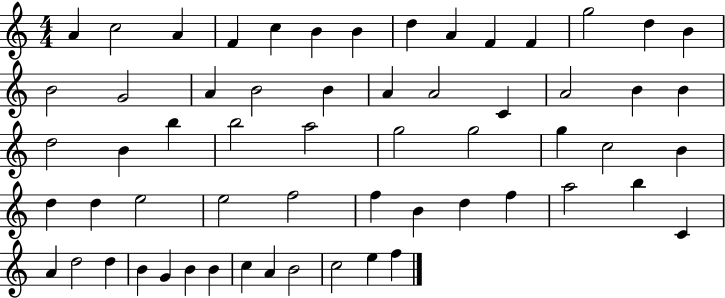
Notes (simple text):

A4/q C5/h A4/q F4/q C5/q B4/q B4/q D5/q A4/q F4/q F4/q G5/h D5/q B4/q B4/h G4/h A4/q B4/h B4/q A4/q A4/h C4/q A4/h B4/q B4/q D5/h B4/q B5/q B5/h A5/h G5/h G5/h G5/q C5/h B4/q D5/q D5/q E5/h E5/h F5/h F5/q B4/q D5/q F5/q A5/h B5/q C4/q A4/q D5/h D5/q B4/q G4/q B4/q B4/q C5/q A4/q B4/h C5/h E5/q F5/q